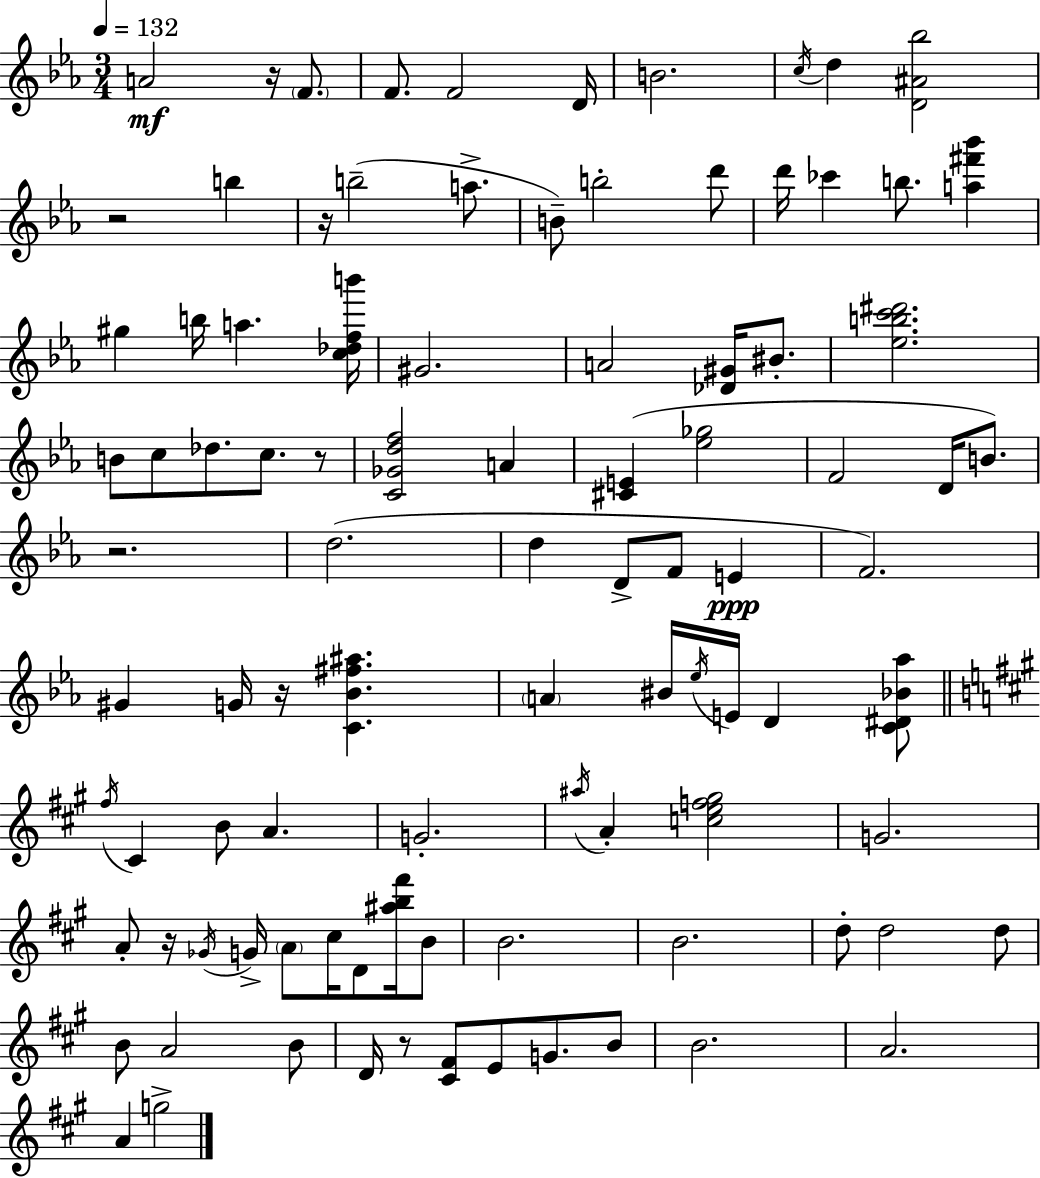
A4/h R/s F4/e. F4/e. F4/h D4/s B4/h. {C5/s} D5/q [D4,A#4,Bb5]/h R/h B5/q R/s B5/h A5/e. B4/e B5/h D6/e D6/s Cb6/q B5/e. [A5,F#6,Bb6]/q G#5/q B5/s A5/q. [C5,Db5,F5,B6]/s G#4/h. A4/h [Db4,G#4]/s B#4/e. [Eb5,B5,C6,D#6]/h. B4/e C5/e Db5/e. C5/e. R/e [C4,Gb4,D5,F5]/h A4/q [C#4,E4]/q [Eb5,Gb5]/h F4/h D4/s B4/e. R/h. D5/h. D5/q D4/e F4/e E4/q F4/h. G#4/q G4/s R/s [C4,Bb4,F#5,A#5]/q. A4/q B#4/s {Eb5/s} E4/s D4/q [C4,D#4,Bb4,Ab5]/e {F#5/s} C#4/q B4/e A4/q. G4/h. {A#5/s} A4/q [C5,E5,F5,G#5]/h G4/h. A4/e R/s {Gb4/s} G4/s A4/e C#5/s D4/e [A#5,B5,F#6]/s B4/e B4/h. B4/h. D5/e D5/h D5/e B4/e A4/h B4/e D4/s R/e [C#4,F#4]/e E4/e G4/e. B4/e B4/h. A4/h. A4/q G5/h